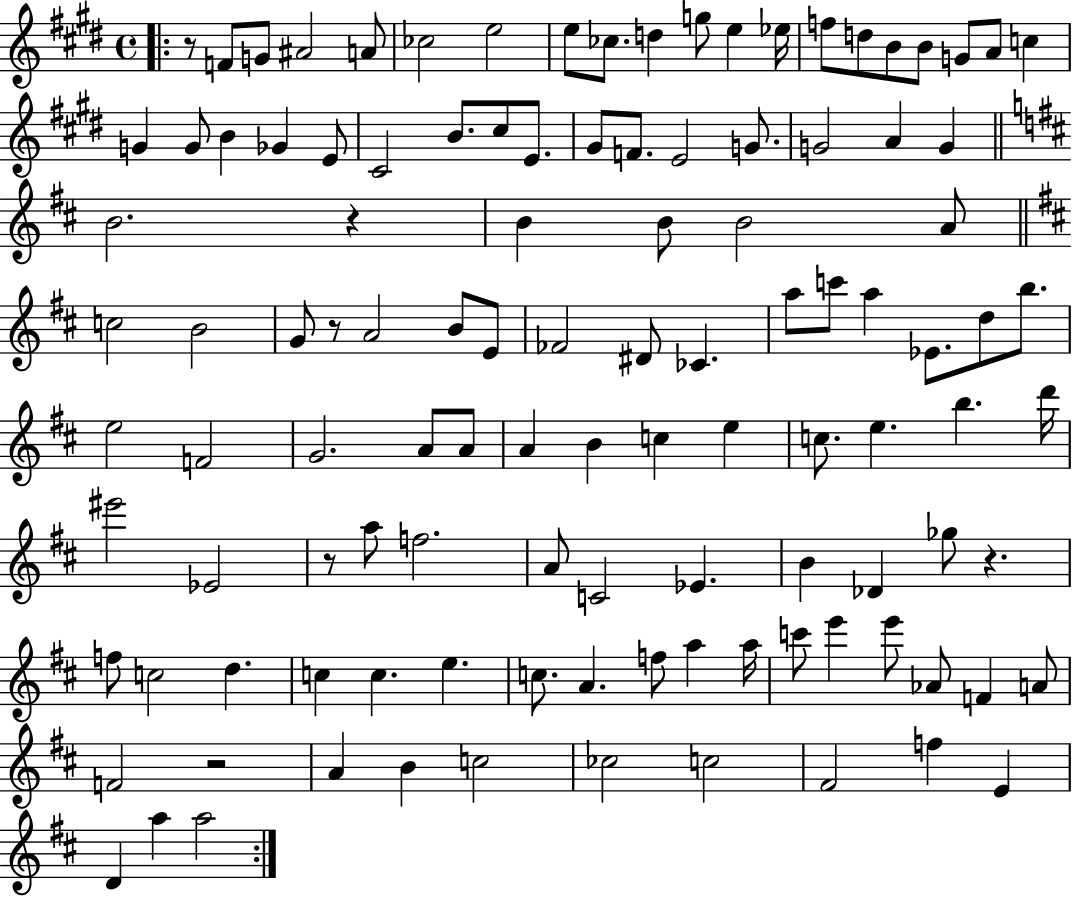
R/e F4/e G4/e A#4/h A4/e Cb5/h E5/h E5/e Cb5/e. D5/q G5/e E5/q Eb5/s F5/e D5/e B4/e B4/e G4/e A4/e C5/q G4/q G4/e B4/q Gb4/q E4/e C#4/h B4/e. C#5/e E4/e. G#4/e F4/e. E4/h G4/e. G4/h A4/q G4/q B4/h. R/q B4/q B4/e B4/h A4/e C5/h B4/h G4/e R/e A4/h B4/e E4/e Fb4/h D#4/e Cb4/q. A5/e C6/e A5/q Eb4/e. D5/e B5/e. E5/h F4/h G4/h. A4/e A4/e A4/q B4/q C5/q E5/q C5/e. E5/q. B5/q. D6/s E#6/h Eb4/h R/e A5/e F5/h. A4/e C4/h Eb4/q. B4/q Db4/q Gb5/e R/q. F5/e C5/h D5/q. C5/q C5/q. E5/q. C5/e. A4/q. F5/e A5/q A5/s C6/e E6/q E6/e Ab4/e F4/q A4/e F4/h R/h A4/q B4/q C5/h Cb5/h C5/h F#4/h F5/q E4/q D4/q A5/q A5/h